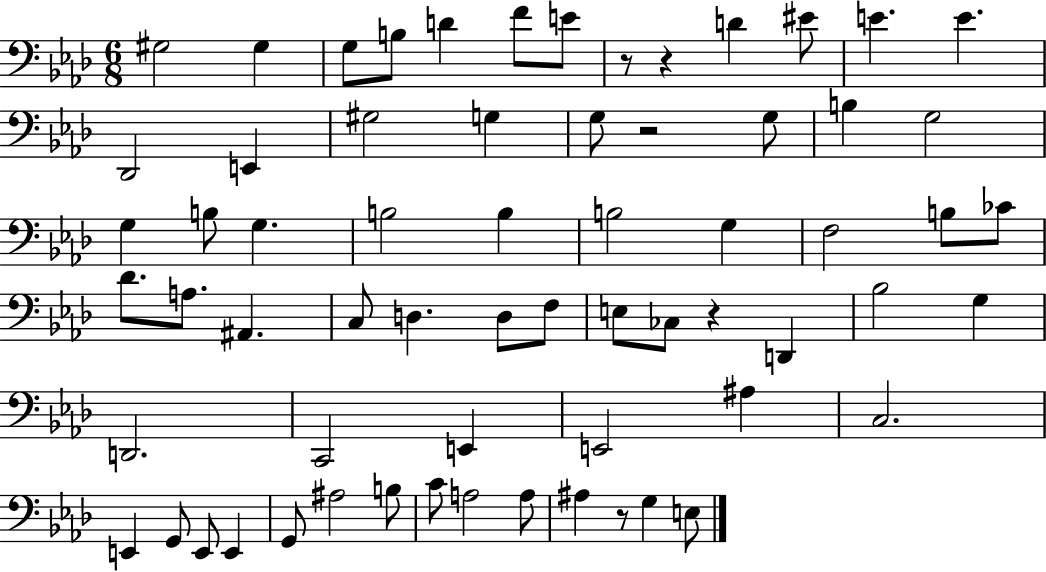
X:1
T:
M:6/8
L:1/8
K:Ab clef=bass
^G,4 ^G,2 | G, =B, =D2 F =E | z z2 =D2 ^E | =E3 =E3 |
D,,4 =E,,2 | ^G,4 =G,2 | G, z4 G, | =B,2 G,4 |
G,2 =B, G,3 | =B,4 =B,2 | =B,4 G,2 | F,4 =B, _C |
D3/2 =A,3/2 ^A,,3 | C, =D,3 =D, F, | =E, _C, z2 =D,,2 | B,4 G,2 |
=D,,6 | C,,4 =E,,2 | =E,,4 ^A,2 | C,6 |
=E,,2 G,, =E,, =E,,2 | G,, ^A,4 =B, | C =A,4 =A, | ^A,2 z G,2 =E, |]